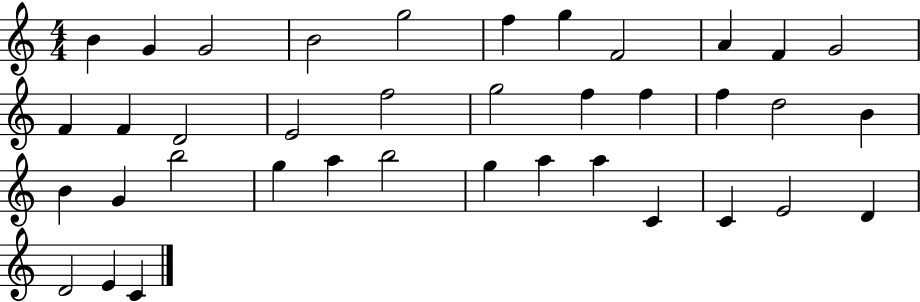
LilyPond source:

{
  \clef treble
  \numericTimeSignature
  \time 4/4
  \key c \major
  b'4 g'4 g'2 | b'2 g''2 | f''4 g''4 f'2 | a'4 f'4 g'2 | \break f'4 f'4 d'2 | e'2 f''2 | g''2 f''4 f''4 | f''4 d''2 b'4 | \break b'4 g'4 b''2 | g''4 a''4 b''2 | g''4 a''4 a''4 c'4 | c'4 e'2 d'4 | \break d'2 e'4 c'4 | \bar "|."
}